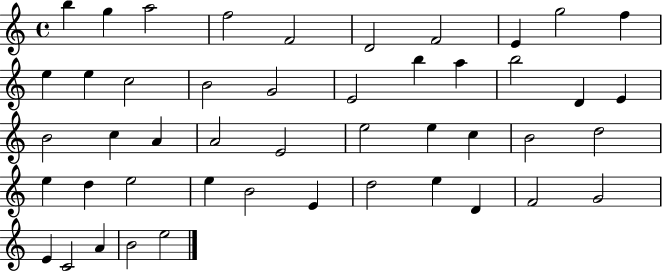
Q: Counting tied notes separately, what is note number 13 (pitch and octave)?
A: C5